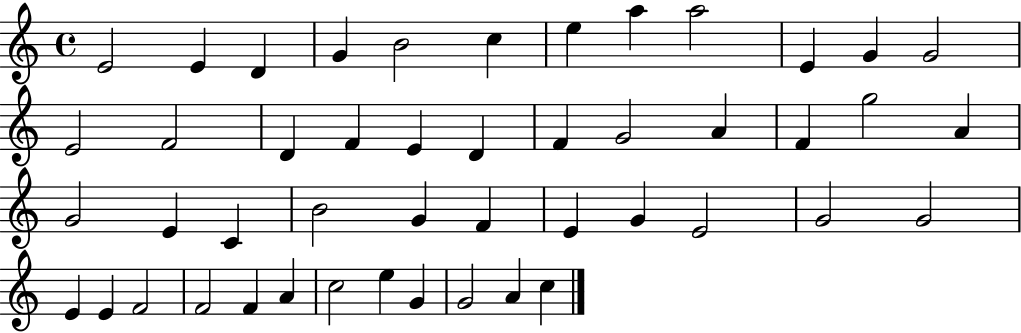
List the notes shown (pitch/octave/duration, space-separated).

E4/h E4/q D4/q G4/q B4/h C5/q E5/q A5/q A5/h E4/q G4/q G4/h E4/h F4/h D4/q F4/q E4/q D4/q F4/q G4/h A4/q F4/q G5/h A4/q G4/h E4/q C4/q B4/h G4/q F4/q E4/q G4/q E4/h G4/h G4/h E4/q E4/q F4/h F4/h F4/q A4/q C5/h E5/q G4/q G4/h A4/q C5/q